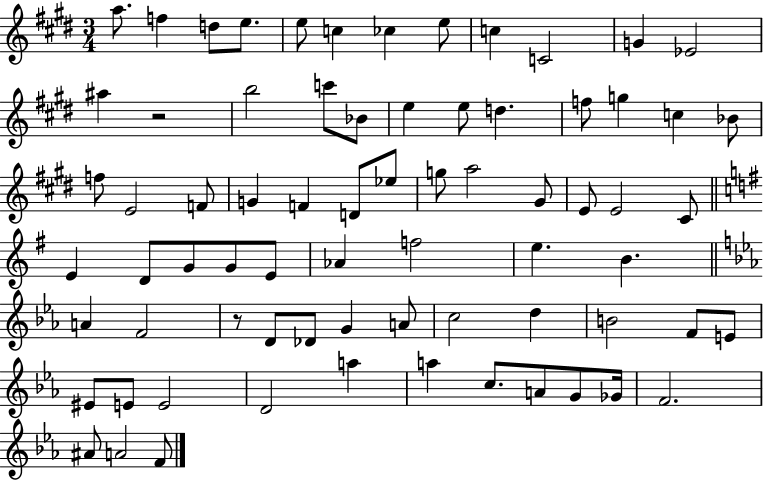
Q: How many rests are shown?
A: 2